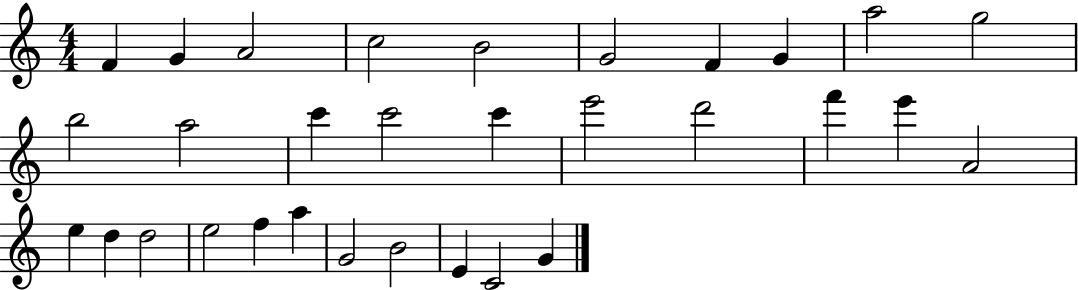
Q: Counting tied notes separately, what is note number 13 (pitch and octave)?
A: C6